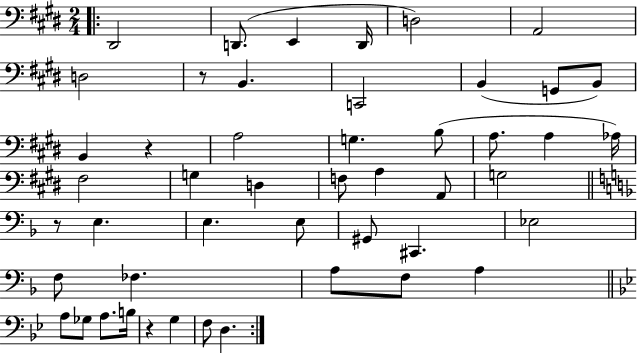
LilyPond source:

{
  \clef bass
  \numericTimeSignature
  \time 2/4
  \key e \major
  \repeat volta 2 { \bar ".|:" dis,2 | d,8.( e,4 d,16 | d2) | a,2 | \break d2 | r8 b,4. | c,2 | b,4( g,8 b,8) | \break b,4 r4 | a2 | g4. b8( | a8. a4 aes16) | \break fis2 | g4 d4 | f8 a4 a,8 | g2 | \break \bar "||" \break \key f \major r8 e4. | e4. e8 | gis,8 cis,4. | ees2 | \break f8 fes4. | a8 f8 a4 | \bar "||" \break \key bes \major a8 ges8 a8. b16 | r4 g4 | f8 d4. | }
}